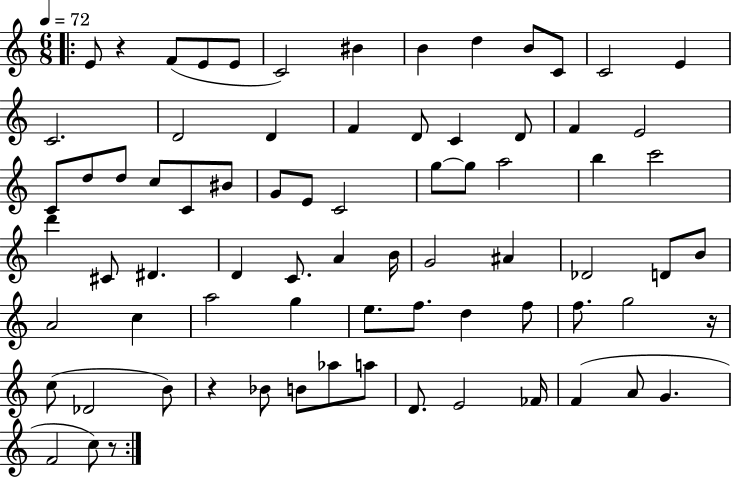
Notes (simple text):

E4/e R/q F4/e E4/e E4/e C4/h B#4/q B4/q D5/q B4/e C4/e C4/h E4/q C4/h. D4/h D4/q F4/q D4/e C4/q D4/e F4/q E4/h C4/e D5/e D5/e C5/e C4/e B#4/e G4/e E4/e C4/h G5/e G5/e A5/h B5/q C6/h D6/q C#4/e D#4/q. D4/q C4/e. A4/q B4/s G4/h A#4/q Db4/h D4/e B4/e A4/h C5/q A5/h G5/q E5/e. F5/e. D5/q F5/e F5/e. G5/h R/s C5/e Db4/h B4/e R/q Bb4/e B4/e Ab5/e A5/e D4/e. E4/h Fb4/s F4/q A4/e G4/q. F4/h C5/e R/e